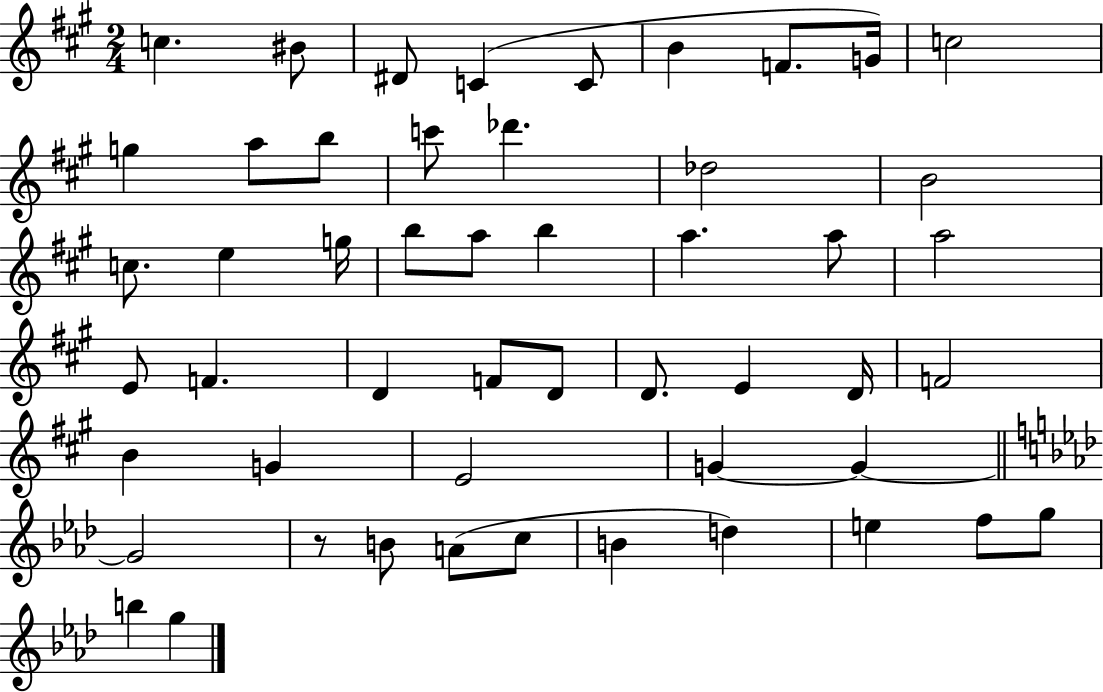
C5/q. B#4/e D#4/e C4/q C4/e B4/q F4/e. G4/s C5/h G5/q A5/e B5/e C6/e Db6/q. Db5/h B4/h C5/e. E5/q G5/s B5/e A5/e B5/q A5/q. A5/e A5/h E4/e F4/q. D4/q F4/e D4/e D4/e. E4/q D4/s F4/h B4/q G4/q E4/h G4/q G4/q G4/h R/e B4/e A4/e C5/e B4/q D5/q E5/q F5/e G5/e B5/q G5/q